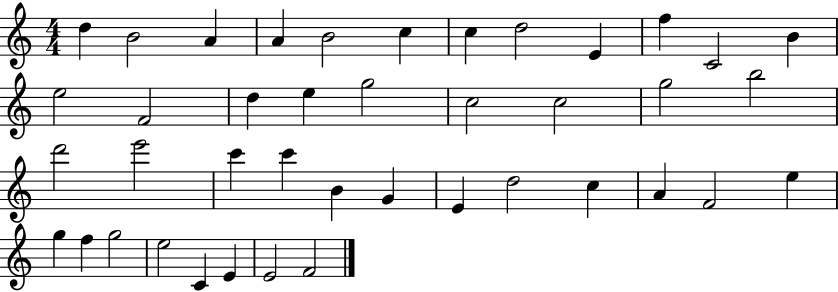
{
  \clef treble
  \numericTimeSignature
  \time 4/4
  \key c \major
  d''4 b'2 a'4 | a'4 b'2 c''4 | c''4 d''2 e'4 | f''4 c'2 b'4 | \break e''2 f'2 | d''4 e''4 g''2 | c''2 c''2 | g''2 b''2 | \break d'''2 e'''2 | c'''4 c'''4 b'4 g'4 | e'4 d''2 c''4 | a'4 f'2 e''4 | \break g''4 f''4 g''2 | e''2 c'4 e'4 | e'2 f'2 | \bar "|."
}